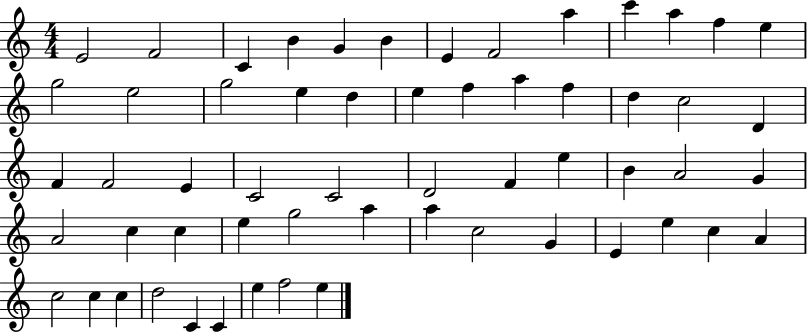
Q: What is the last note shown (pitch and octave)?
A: E5